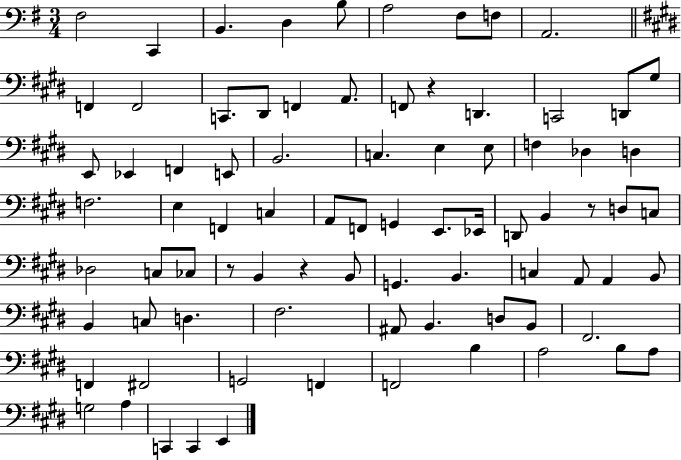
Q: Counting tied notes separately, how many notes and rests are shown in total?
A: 82